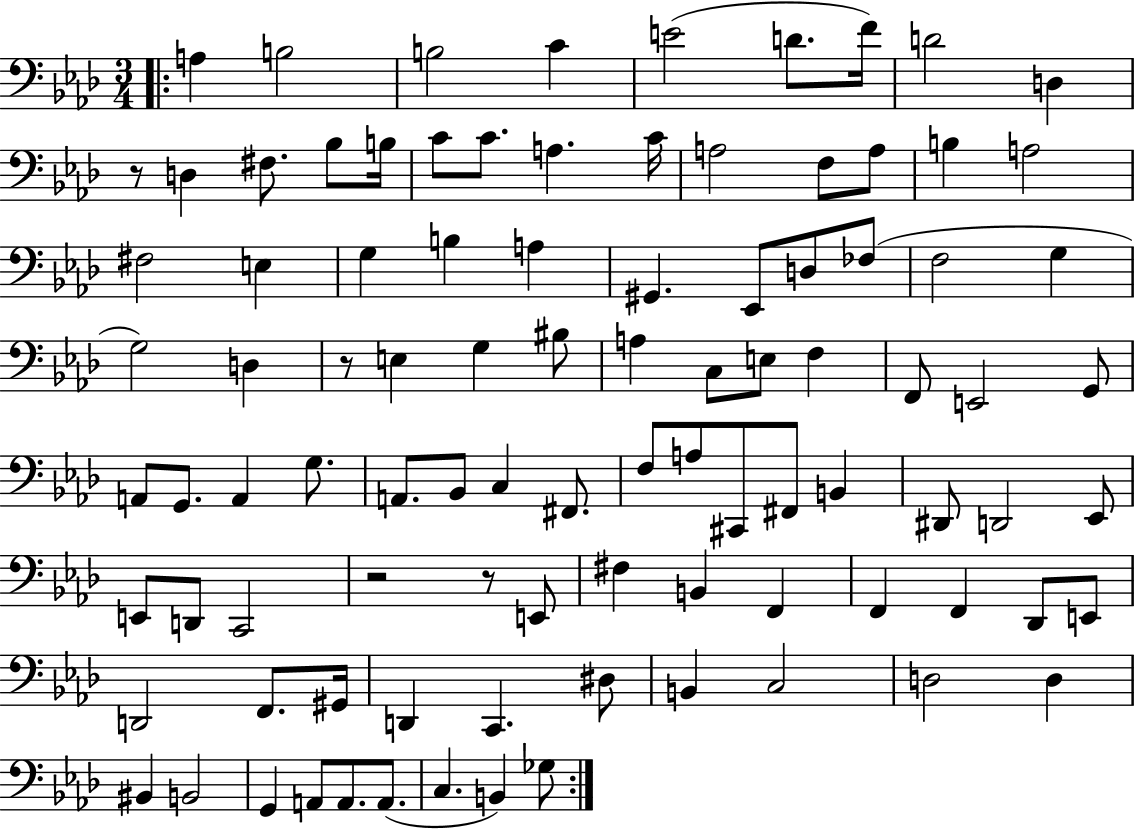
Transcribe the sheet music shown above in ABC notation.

X:1
T:
M:3/4
L:1/8
K:Ab clef=bass
|: =A,2 =B,4 | =B,4 C2 | (=E4 =D3/2 F/2) | =D4 =D,2 |
z =D,2 ^F,3/2 B, =B,/2 | C C3/2 =A,3 C/2 | =A,4 F, =A, | =B,2 =A,4 |
^F,4 =E,2 | G,2 =B,2 =A,2 | ^G,,3 E,, =D, (_F, | F,4 G,2 |
G,4) =D,2 | z =E,2 G,2 ^B, | =A,2 C, =E, F,2 | F,, =E,,4 G,, |
=A,, G,,3/2 =A,,2 G,3/2 | =A,,3/2 B,, C,2 ^F,,3/2 | F, =A, ^C,, ^F,, =B,,2 | ^D,, =D,,4 E,, |
=E,, =D,, C,,4 | z4 z =E,, | ^F,2 =B,,2 =F,,2 | F,,2 F,,2 D,, =E,, |
=D,,4 F,,3/2 ^G,,/2 | =D,,2 C,,3 ^D, | =B,,2 C,4 | =D,4 =D,2 |
^B,,2 =B,,4 | G,,2 =A,, =A,,3/2 (=A,,3/2 | C,3 =B,,2) _G, :|